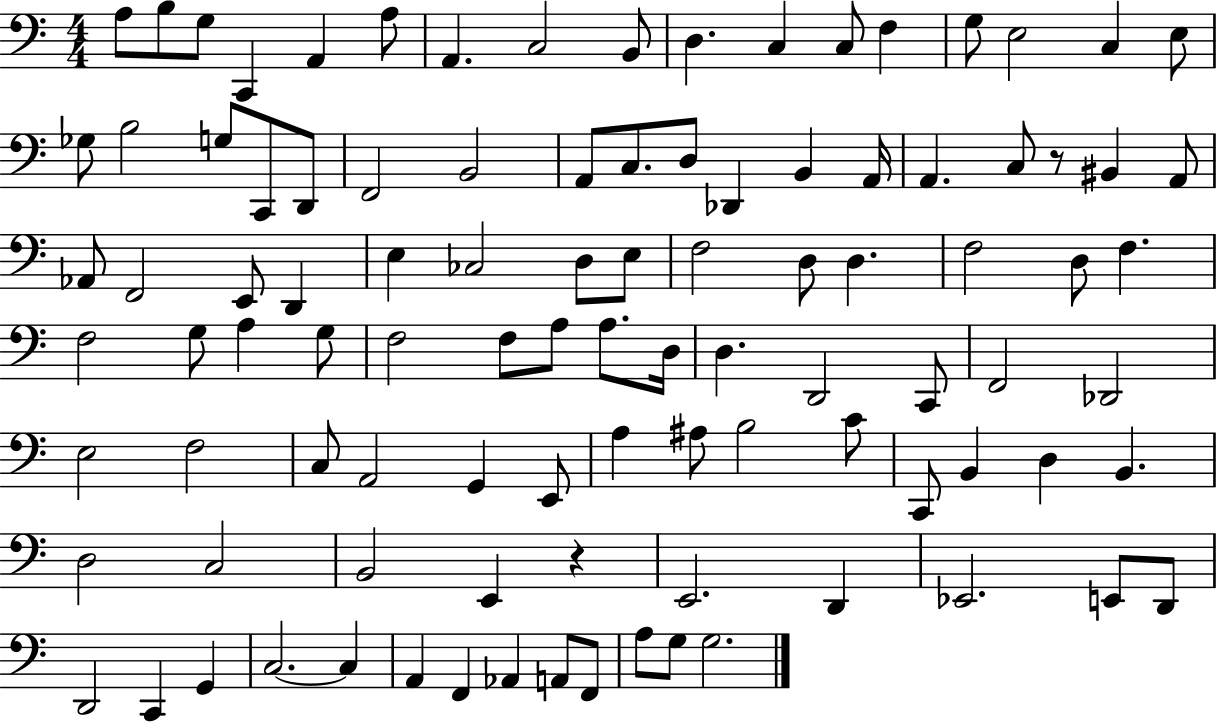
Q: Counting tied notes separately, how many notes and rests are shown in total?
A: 100